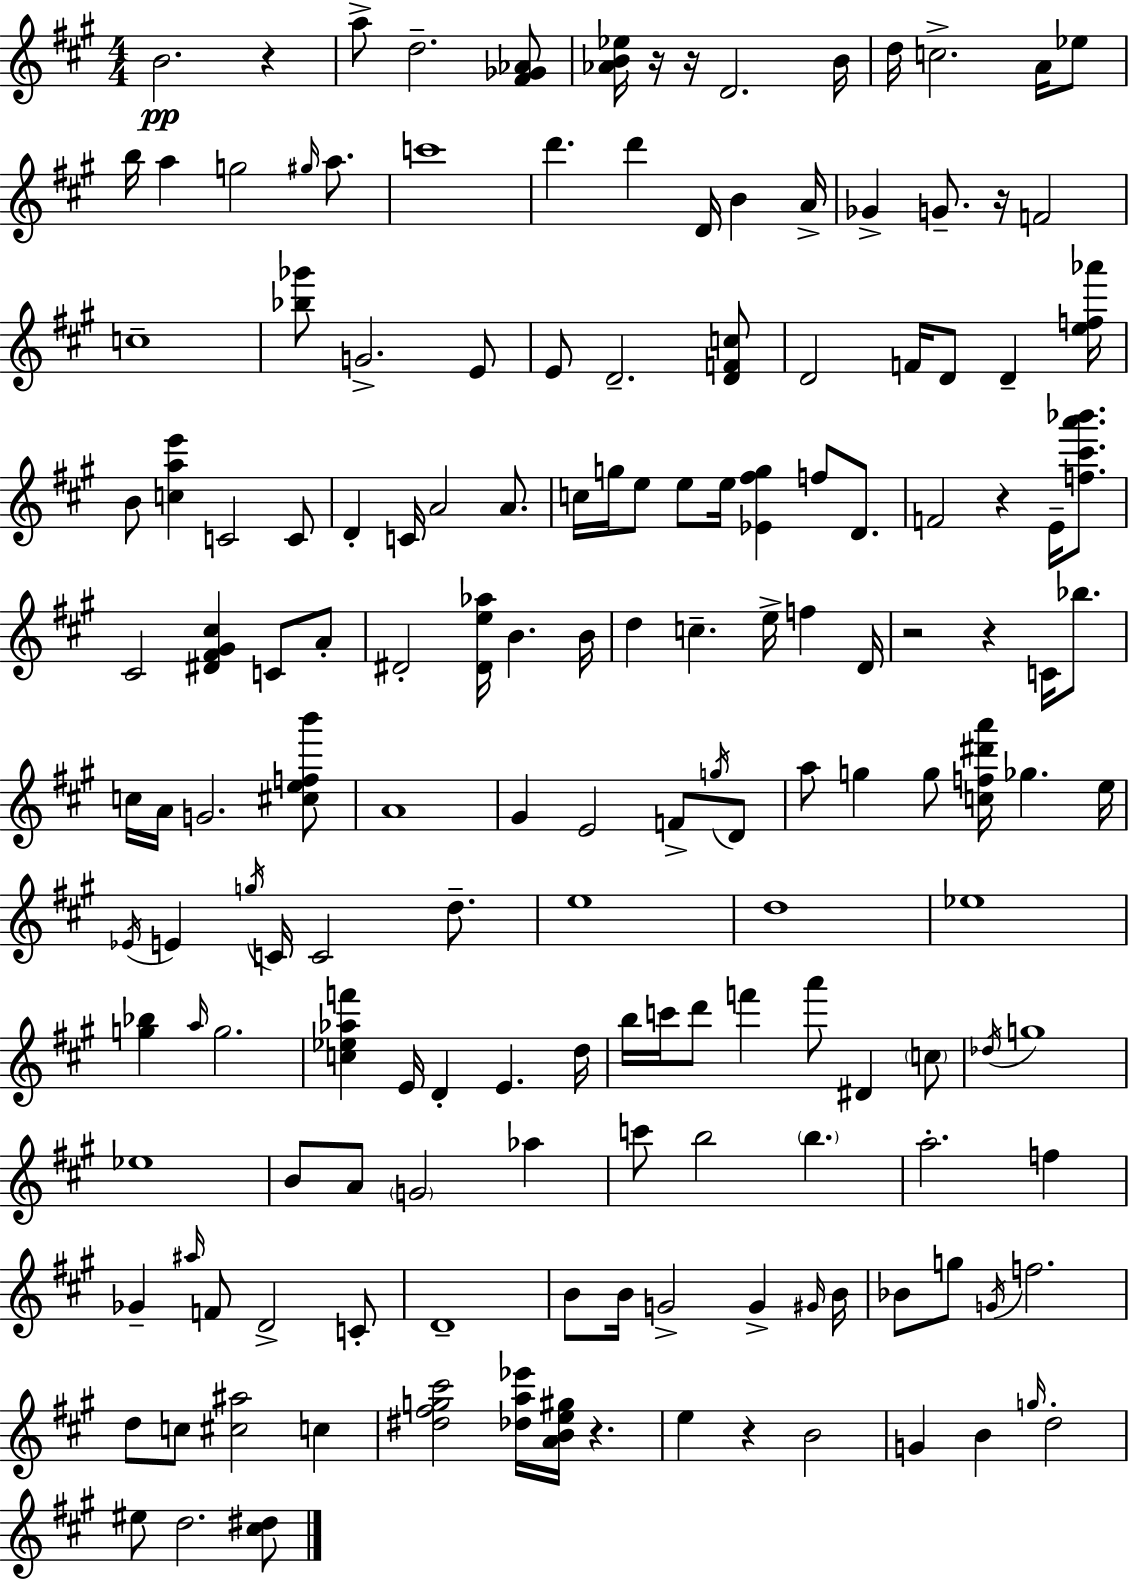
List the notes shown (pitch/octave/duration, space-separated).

B4/h. R/q A5/e D5/h. [F#4,Gb4,Ab4]/e [Ab4,B4,Eb5]/s R/s R/s D4/h. B4/s D5/s C5/h. A4/s Eb5/e B5/s A5/q G5/h {G#5/s} A5/e. C6/w D6/q. D6/q D4/s B4/q A4/s Gb4/q G4/e. R/s F4/h C5/w [Bb5,Gb6]/e G4/h. E4/e E4/e D4/h. [D4,F4,C5]/e D4/h F4/s D4/e D4/q [E5,F5,Ab6]/s B4/e [C5,A5,E6]/q C4/h C4/e D4/q C4/s A4/h A4/e. C5/s G5/s E5/e E5/e E5/s [Eb4,F#5,G5]/q F5/e D4/e. F4/h R/q E4/s [F5,C#6,A6,Bb6]/e. C#4/h [D#4,F#4,G#4,C#5]/q C4/e A4/e D#4/h [D#4,E5,Ab5]/s B4/q. B4/s D5/q C5/q. E5/s F5/q D4/s R/h R/q C4/s Bb5/e. C5/s A4/s G4/h. [C#5,E5,F5,B6]/e A4/w G#4/q E4/h F4/e {G5/s} D4/e A5/e G5/q G5/e [C5,F5,D#6,A6]/s Gb5/q. E5/s {Eb4/s} E4/q {G5/s} C4/s C4/h D5/e. E5/w D5/w Eb5/w [G5,Bb5]/q {A5/s} G5/h. [C5,Eb5,Ab5,F6]/q E4/s D4/q E4/q. D5/s B5/s C6/s D6/e F6/q A6/e D#4/q C5/e {Db5/s} G5/w Eb5/w B4/e A4/e G4/h Ab5/q C6/e B5/h B5/q. A5/h. F5/q Gb4/q {A#5/s} F4/e D4/h C4/e D4/w B4/e B4/s G4/h G4/q {G#4/s} B4/s Bb4/e G5/e {G4/s} F5/h. D5/e C5/e [C#5,A#5]/h C5/q [D#5,F#5,G5,C#6]/h [Db5,A5,Eb6]/s [A4,B4,E5,G#5]/s R/q. E5/q R/q B4/h G4/q B4/q {G5/s} D5/h E#5/e D5/h. [C#5,D#5]/e